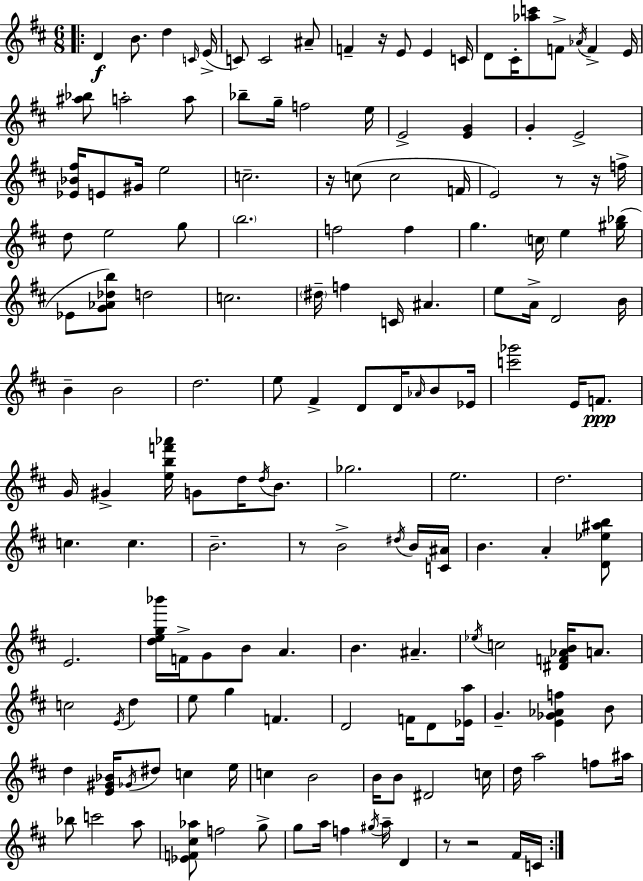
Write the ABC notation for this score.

X:1
T:
M:6/8
L:1/8
K:D
|: !f!D2 B3/2 d2 {=C/2} (!accent!E/2 | =C) =C4 !tenuto!^A | !tenuto!=F2 z/2 E E2 =C/2 | D .C/2 [_a=c'] !accent!=F {/_A/2} !accent!=F2 E/2 |
[^a_b] .=a4 =a | !tenuto!_b !tenuto!g/2 =f4 e/2 | !accent!E4 [EG]2 | .G2 !accent!E4 |
[_E_Bf]/2 =E ^G/2 =e4 | !tenuto!=c6 | z/2 (=c =c4 =F/2 | E4) z z/2 !accent!=f/2 |
d e4 g | b6 | =f4 =f2 | g3 =c/2 e2 ([^g_b]/2 |
_E [G_A_db]) =d4 | =c6 | !tenuto!^d/2 =f2 =C/2 ^A3 | e !accent!A/2 D4 B/2 |
!tenuto!B2 B4 | d6 | e !accent!F2 D D/2 {_A/2} B _E/2 | [=c'_g']4 E/2 !ppp!=F3/2 |
G/2 !accent!^G2 [eb=f'_a']/2 =G d/2 {/d/2} B3/2 | _g6 | e6 | d6 |
=c3 =c3 | !tenuto!B6 | z !accent!B4 {/^d/2} B/2 [=C^A]/2 | B3 .A2 [D_e^ab] |
E6 | [deg_b']/2 !accent!=F/2 G =B A3 | B3 !tenuto!^A3 | {/_e/2} =c4 [^D=F_AB]/2 =A3/2 |
=c4 {/E/2} d2 | e g2 =F3 | D4 =F/2 D [_Ea]/2 | !tenuto!G3 [E_G_A=f]2 B |
d2 [E^G_B]/2 {/_G/2} ^d =c2 e/2 | =c2 B4 | B/2 B ^D4 =c/2 | d/2 a4 =f ^a/2 |
_b =c'4 a | [_E=Fc_a] =f4 !accent!g | g a/2 =f2 {/^g/2} !tenuto!a/2 D2 | z z4 F/2 =C/2 :|